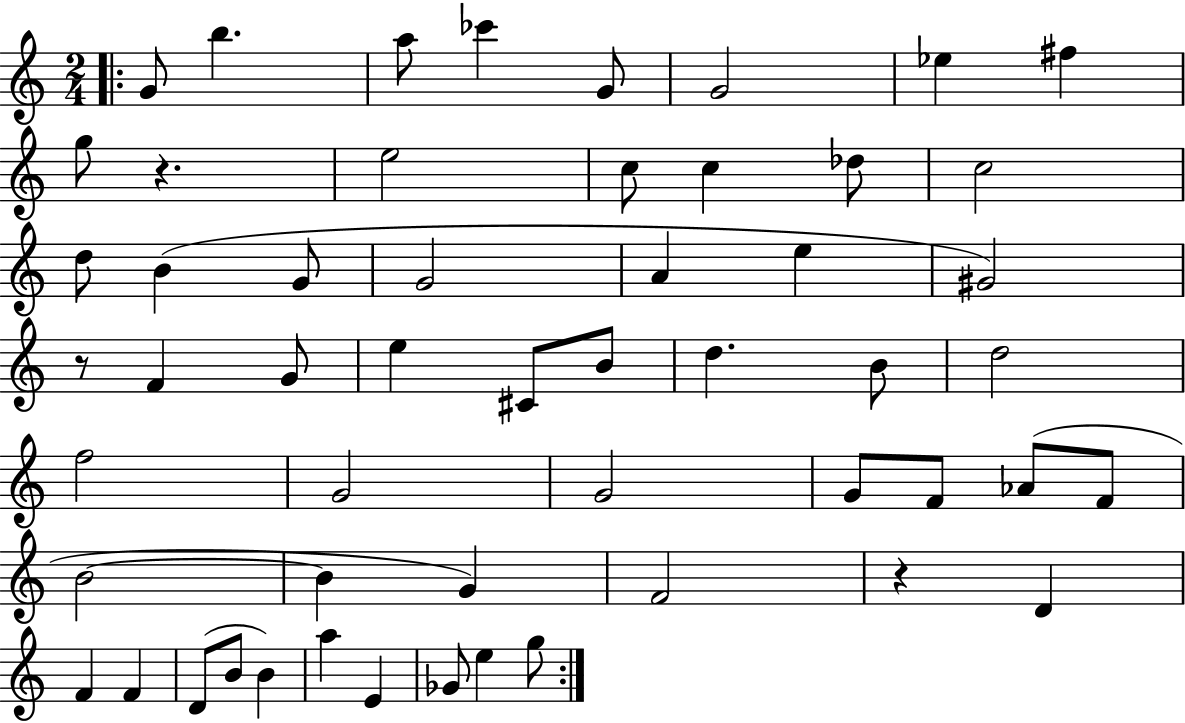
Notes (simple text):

G4/e B5/q. A5/e Cb6/q G4/e G4/h Eb5/q F#5/q G5/e R/q. E5/h C5/e C5/q Db5/e C5/h D5/e B4/q G4/e G4/h A4/q E5/q G#4/h R/e F4/q G4/e E5/q C#4/e B4/e D5/q. B4/e D5/h F5/h G4/h G4/h G4/e F4/e Ab4/e F4/e B4/h B4/q G4/q F4/h R/q D4/q F4/q F4/q D4/e B4/e B4/q A5/q E4/q Gb4/e E5/q G5/e